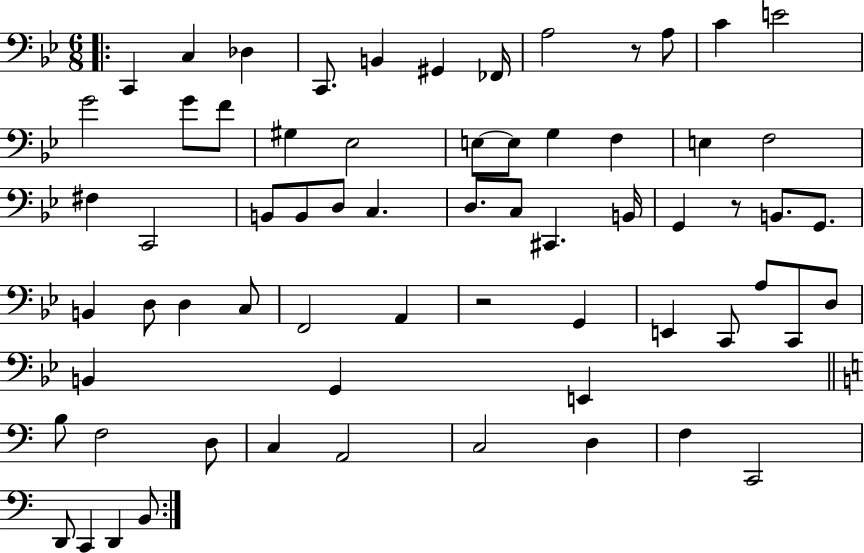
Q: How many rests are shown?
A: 3